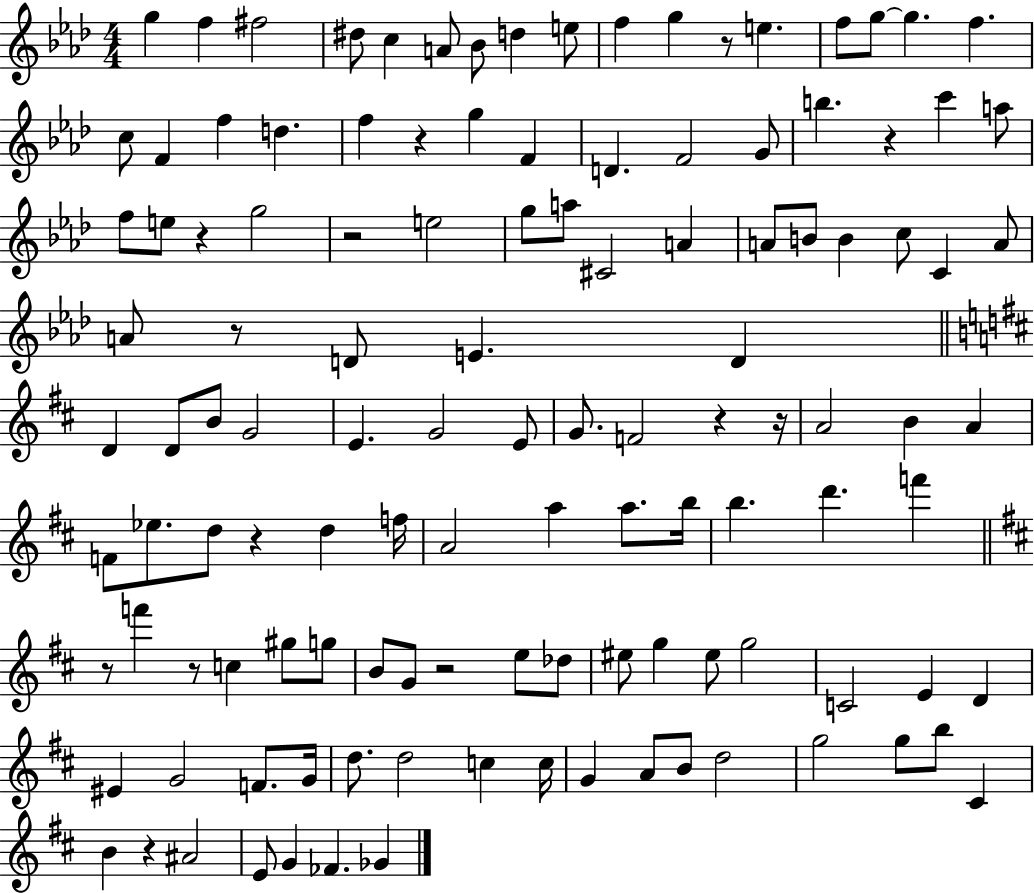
{
  \clef treble
  \numericTimeSignature
  \time 4/4
  \key aes \major
  g''4 f''4 fis''2 | dis''8 c''4 a'8 bes'8 d''4 e''8 | f''4 g''4 r8 e''4. | f''8 g''8~ g''4. f''4. | \break c''8 f'4 f''4 d''4. | f''4 r4 g''4 f'4 | d'4. f'2 g'8 | b''4. r4 c'''4 a''8 | \break f''8 e''8 r4 g''2 | r2 e''2 | g''8 a''8 cis'2 a'4 | a'8 b'8 b'4 c''8 c'4 a'8 | \break a'8 r8 d'8 e'4. d'4 | \bar "||" \break \key d \major d'4 d'8 b'8 g'2 | e'4. g'2 e'8 | g'8. f'2 r4 r16 | a'2 b'4 a'4 | \break f'8 ees''8. d''8 r4 d''4 f''16 | a'2 a''4 a''8. b''16 | b''4. d'''4. f'''4 | \bar "||" \break \key b \minor r8 f'''4 r8 c''4 gis''8 g''8 | b'8 g'8 r2 e''8 des''8 | eis''8 g''4 eis''8 g''2 | c'2 e'4 d'4 | \break eis'4 g'2 f'8. g'16 | d''8. d''2 c''4 c''16 | g'4 a'8 b'8 d''2 | g''2 g''8 b''8 cis'4 | \break b'4 r4 ais'2 | e'8 g'4 fes'4. ges'4 | \bar "|."
}